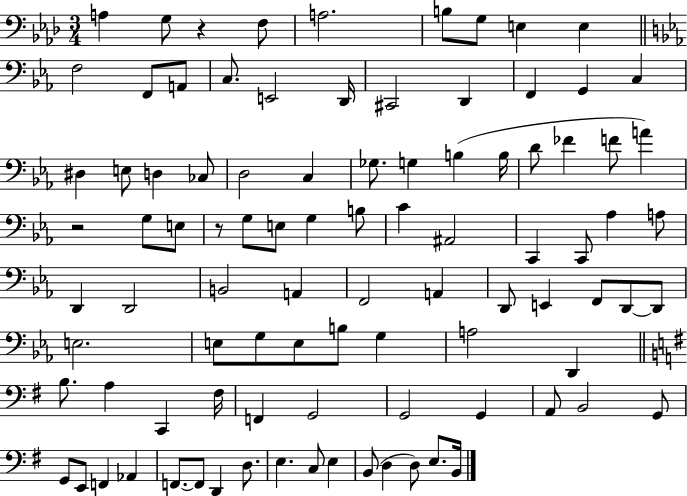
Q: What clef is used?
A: bass